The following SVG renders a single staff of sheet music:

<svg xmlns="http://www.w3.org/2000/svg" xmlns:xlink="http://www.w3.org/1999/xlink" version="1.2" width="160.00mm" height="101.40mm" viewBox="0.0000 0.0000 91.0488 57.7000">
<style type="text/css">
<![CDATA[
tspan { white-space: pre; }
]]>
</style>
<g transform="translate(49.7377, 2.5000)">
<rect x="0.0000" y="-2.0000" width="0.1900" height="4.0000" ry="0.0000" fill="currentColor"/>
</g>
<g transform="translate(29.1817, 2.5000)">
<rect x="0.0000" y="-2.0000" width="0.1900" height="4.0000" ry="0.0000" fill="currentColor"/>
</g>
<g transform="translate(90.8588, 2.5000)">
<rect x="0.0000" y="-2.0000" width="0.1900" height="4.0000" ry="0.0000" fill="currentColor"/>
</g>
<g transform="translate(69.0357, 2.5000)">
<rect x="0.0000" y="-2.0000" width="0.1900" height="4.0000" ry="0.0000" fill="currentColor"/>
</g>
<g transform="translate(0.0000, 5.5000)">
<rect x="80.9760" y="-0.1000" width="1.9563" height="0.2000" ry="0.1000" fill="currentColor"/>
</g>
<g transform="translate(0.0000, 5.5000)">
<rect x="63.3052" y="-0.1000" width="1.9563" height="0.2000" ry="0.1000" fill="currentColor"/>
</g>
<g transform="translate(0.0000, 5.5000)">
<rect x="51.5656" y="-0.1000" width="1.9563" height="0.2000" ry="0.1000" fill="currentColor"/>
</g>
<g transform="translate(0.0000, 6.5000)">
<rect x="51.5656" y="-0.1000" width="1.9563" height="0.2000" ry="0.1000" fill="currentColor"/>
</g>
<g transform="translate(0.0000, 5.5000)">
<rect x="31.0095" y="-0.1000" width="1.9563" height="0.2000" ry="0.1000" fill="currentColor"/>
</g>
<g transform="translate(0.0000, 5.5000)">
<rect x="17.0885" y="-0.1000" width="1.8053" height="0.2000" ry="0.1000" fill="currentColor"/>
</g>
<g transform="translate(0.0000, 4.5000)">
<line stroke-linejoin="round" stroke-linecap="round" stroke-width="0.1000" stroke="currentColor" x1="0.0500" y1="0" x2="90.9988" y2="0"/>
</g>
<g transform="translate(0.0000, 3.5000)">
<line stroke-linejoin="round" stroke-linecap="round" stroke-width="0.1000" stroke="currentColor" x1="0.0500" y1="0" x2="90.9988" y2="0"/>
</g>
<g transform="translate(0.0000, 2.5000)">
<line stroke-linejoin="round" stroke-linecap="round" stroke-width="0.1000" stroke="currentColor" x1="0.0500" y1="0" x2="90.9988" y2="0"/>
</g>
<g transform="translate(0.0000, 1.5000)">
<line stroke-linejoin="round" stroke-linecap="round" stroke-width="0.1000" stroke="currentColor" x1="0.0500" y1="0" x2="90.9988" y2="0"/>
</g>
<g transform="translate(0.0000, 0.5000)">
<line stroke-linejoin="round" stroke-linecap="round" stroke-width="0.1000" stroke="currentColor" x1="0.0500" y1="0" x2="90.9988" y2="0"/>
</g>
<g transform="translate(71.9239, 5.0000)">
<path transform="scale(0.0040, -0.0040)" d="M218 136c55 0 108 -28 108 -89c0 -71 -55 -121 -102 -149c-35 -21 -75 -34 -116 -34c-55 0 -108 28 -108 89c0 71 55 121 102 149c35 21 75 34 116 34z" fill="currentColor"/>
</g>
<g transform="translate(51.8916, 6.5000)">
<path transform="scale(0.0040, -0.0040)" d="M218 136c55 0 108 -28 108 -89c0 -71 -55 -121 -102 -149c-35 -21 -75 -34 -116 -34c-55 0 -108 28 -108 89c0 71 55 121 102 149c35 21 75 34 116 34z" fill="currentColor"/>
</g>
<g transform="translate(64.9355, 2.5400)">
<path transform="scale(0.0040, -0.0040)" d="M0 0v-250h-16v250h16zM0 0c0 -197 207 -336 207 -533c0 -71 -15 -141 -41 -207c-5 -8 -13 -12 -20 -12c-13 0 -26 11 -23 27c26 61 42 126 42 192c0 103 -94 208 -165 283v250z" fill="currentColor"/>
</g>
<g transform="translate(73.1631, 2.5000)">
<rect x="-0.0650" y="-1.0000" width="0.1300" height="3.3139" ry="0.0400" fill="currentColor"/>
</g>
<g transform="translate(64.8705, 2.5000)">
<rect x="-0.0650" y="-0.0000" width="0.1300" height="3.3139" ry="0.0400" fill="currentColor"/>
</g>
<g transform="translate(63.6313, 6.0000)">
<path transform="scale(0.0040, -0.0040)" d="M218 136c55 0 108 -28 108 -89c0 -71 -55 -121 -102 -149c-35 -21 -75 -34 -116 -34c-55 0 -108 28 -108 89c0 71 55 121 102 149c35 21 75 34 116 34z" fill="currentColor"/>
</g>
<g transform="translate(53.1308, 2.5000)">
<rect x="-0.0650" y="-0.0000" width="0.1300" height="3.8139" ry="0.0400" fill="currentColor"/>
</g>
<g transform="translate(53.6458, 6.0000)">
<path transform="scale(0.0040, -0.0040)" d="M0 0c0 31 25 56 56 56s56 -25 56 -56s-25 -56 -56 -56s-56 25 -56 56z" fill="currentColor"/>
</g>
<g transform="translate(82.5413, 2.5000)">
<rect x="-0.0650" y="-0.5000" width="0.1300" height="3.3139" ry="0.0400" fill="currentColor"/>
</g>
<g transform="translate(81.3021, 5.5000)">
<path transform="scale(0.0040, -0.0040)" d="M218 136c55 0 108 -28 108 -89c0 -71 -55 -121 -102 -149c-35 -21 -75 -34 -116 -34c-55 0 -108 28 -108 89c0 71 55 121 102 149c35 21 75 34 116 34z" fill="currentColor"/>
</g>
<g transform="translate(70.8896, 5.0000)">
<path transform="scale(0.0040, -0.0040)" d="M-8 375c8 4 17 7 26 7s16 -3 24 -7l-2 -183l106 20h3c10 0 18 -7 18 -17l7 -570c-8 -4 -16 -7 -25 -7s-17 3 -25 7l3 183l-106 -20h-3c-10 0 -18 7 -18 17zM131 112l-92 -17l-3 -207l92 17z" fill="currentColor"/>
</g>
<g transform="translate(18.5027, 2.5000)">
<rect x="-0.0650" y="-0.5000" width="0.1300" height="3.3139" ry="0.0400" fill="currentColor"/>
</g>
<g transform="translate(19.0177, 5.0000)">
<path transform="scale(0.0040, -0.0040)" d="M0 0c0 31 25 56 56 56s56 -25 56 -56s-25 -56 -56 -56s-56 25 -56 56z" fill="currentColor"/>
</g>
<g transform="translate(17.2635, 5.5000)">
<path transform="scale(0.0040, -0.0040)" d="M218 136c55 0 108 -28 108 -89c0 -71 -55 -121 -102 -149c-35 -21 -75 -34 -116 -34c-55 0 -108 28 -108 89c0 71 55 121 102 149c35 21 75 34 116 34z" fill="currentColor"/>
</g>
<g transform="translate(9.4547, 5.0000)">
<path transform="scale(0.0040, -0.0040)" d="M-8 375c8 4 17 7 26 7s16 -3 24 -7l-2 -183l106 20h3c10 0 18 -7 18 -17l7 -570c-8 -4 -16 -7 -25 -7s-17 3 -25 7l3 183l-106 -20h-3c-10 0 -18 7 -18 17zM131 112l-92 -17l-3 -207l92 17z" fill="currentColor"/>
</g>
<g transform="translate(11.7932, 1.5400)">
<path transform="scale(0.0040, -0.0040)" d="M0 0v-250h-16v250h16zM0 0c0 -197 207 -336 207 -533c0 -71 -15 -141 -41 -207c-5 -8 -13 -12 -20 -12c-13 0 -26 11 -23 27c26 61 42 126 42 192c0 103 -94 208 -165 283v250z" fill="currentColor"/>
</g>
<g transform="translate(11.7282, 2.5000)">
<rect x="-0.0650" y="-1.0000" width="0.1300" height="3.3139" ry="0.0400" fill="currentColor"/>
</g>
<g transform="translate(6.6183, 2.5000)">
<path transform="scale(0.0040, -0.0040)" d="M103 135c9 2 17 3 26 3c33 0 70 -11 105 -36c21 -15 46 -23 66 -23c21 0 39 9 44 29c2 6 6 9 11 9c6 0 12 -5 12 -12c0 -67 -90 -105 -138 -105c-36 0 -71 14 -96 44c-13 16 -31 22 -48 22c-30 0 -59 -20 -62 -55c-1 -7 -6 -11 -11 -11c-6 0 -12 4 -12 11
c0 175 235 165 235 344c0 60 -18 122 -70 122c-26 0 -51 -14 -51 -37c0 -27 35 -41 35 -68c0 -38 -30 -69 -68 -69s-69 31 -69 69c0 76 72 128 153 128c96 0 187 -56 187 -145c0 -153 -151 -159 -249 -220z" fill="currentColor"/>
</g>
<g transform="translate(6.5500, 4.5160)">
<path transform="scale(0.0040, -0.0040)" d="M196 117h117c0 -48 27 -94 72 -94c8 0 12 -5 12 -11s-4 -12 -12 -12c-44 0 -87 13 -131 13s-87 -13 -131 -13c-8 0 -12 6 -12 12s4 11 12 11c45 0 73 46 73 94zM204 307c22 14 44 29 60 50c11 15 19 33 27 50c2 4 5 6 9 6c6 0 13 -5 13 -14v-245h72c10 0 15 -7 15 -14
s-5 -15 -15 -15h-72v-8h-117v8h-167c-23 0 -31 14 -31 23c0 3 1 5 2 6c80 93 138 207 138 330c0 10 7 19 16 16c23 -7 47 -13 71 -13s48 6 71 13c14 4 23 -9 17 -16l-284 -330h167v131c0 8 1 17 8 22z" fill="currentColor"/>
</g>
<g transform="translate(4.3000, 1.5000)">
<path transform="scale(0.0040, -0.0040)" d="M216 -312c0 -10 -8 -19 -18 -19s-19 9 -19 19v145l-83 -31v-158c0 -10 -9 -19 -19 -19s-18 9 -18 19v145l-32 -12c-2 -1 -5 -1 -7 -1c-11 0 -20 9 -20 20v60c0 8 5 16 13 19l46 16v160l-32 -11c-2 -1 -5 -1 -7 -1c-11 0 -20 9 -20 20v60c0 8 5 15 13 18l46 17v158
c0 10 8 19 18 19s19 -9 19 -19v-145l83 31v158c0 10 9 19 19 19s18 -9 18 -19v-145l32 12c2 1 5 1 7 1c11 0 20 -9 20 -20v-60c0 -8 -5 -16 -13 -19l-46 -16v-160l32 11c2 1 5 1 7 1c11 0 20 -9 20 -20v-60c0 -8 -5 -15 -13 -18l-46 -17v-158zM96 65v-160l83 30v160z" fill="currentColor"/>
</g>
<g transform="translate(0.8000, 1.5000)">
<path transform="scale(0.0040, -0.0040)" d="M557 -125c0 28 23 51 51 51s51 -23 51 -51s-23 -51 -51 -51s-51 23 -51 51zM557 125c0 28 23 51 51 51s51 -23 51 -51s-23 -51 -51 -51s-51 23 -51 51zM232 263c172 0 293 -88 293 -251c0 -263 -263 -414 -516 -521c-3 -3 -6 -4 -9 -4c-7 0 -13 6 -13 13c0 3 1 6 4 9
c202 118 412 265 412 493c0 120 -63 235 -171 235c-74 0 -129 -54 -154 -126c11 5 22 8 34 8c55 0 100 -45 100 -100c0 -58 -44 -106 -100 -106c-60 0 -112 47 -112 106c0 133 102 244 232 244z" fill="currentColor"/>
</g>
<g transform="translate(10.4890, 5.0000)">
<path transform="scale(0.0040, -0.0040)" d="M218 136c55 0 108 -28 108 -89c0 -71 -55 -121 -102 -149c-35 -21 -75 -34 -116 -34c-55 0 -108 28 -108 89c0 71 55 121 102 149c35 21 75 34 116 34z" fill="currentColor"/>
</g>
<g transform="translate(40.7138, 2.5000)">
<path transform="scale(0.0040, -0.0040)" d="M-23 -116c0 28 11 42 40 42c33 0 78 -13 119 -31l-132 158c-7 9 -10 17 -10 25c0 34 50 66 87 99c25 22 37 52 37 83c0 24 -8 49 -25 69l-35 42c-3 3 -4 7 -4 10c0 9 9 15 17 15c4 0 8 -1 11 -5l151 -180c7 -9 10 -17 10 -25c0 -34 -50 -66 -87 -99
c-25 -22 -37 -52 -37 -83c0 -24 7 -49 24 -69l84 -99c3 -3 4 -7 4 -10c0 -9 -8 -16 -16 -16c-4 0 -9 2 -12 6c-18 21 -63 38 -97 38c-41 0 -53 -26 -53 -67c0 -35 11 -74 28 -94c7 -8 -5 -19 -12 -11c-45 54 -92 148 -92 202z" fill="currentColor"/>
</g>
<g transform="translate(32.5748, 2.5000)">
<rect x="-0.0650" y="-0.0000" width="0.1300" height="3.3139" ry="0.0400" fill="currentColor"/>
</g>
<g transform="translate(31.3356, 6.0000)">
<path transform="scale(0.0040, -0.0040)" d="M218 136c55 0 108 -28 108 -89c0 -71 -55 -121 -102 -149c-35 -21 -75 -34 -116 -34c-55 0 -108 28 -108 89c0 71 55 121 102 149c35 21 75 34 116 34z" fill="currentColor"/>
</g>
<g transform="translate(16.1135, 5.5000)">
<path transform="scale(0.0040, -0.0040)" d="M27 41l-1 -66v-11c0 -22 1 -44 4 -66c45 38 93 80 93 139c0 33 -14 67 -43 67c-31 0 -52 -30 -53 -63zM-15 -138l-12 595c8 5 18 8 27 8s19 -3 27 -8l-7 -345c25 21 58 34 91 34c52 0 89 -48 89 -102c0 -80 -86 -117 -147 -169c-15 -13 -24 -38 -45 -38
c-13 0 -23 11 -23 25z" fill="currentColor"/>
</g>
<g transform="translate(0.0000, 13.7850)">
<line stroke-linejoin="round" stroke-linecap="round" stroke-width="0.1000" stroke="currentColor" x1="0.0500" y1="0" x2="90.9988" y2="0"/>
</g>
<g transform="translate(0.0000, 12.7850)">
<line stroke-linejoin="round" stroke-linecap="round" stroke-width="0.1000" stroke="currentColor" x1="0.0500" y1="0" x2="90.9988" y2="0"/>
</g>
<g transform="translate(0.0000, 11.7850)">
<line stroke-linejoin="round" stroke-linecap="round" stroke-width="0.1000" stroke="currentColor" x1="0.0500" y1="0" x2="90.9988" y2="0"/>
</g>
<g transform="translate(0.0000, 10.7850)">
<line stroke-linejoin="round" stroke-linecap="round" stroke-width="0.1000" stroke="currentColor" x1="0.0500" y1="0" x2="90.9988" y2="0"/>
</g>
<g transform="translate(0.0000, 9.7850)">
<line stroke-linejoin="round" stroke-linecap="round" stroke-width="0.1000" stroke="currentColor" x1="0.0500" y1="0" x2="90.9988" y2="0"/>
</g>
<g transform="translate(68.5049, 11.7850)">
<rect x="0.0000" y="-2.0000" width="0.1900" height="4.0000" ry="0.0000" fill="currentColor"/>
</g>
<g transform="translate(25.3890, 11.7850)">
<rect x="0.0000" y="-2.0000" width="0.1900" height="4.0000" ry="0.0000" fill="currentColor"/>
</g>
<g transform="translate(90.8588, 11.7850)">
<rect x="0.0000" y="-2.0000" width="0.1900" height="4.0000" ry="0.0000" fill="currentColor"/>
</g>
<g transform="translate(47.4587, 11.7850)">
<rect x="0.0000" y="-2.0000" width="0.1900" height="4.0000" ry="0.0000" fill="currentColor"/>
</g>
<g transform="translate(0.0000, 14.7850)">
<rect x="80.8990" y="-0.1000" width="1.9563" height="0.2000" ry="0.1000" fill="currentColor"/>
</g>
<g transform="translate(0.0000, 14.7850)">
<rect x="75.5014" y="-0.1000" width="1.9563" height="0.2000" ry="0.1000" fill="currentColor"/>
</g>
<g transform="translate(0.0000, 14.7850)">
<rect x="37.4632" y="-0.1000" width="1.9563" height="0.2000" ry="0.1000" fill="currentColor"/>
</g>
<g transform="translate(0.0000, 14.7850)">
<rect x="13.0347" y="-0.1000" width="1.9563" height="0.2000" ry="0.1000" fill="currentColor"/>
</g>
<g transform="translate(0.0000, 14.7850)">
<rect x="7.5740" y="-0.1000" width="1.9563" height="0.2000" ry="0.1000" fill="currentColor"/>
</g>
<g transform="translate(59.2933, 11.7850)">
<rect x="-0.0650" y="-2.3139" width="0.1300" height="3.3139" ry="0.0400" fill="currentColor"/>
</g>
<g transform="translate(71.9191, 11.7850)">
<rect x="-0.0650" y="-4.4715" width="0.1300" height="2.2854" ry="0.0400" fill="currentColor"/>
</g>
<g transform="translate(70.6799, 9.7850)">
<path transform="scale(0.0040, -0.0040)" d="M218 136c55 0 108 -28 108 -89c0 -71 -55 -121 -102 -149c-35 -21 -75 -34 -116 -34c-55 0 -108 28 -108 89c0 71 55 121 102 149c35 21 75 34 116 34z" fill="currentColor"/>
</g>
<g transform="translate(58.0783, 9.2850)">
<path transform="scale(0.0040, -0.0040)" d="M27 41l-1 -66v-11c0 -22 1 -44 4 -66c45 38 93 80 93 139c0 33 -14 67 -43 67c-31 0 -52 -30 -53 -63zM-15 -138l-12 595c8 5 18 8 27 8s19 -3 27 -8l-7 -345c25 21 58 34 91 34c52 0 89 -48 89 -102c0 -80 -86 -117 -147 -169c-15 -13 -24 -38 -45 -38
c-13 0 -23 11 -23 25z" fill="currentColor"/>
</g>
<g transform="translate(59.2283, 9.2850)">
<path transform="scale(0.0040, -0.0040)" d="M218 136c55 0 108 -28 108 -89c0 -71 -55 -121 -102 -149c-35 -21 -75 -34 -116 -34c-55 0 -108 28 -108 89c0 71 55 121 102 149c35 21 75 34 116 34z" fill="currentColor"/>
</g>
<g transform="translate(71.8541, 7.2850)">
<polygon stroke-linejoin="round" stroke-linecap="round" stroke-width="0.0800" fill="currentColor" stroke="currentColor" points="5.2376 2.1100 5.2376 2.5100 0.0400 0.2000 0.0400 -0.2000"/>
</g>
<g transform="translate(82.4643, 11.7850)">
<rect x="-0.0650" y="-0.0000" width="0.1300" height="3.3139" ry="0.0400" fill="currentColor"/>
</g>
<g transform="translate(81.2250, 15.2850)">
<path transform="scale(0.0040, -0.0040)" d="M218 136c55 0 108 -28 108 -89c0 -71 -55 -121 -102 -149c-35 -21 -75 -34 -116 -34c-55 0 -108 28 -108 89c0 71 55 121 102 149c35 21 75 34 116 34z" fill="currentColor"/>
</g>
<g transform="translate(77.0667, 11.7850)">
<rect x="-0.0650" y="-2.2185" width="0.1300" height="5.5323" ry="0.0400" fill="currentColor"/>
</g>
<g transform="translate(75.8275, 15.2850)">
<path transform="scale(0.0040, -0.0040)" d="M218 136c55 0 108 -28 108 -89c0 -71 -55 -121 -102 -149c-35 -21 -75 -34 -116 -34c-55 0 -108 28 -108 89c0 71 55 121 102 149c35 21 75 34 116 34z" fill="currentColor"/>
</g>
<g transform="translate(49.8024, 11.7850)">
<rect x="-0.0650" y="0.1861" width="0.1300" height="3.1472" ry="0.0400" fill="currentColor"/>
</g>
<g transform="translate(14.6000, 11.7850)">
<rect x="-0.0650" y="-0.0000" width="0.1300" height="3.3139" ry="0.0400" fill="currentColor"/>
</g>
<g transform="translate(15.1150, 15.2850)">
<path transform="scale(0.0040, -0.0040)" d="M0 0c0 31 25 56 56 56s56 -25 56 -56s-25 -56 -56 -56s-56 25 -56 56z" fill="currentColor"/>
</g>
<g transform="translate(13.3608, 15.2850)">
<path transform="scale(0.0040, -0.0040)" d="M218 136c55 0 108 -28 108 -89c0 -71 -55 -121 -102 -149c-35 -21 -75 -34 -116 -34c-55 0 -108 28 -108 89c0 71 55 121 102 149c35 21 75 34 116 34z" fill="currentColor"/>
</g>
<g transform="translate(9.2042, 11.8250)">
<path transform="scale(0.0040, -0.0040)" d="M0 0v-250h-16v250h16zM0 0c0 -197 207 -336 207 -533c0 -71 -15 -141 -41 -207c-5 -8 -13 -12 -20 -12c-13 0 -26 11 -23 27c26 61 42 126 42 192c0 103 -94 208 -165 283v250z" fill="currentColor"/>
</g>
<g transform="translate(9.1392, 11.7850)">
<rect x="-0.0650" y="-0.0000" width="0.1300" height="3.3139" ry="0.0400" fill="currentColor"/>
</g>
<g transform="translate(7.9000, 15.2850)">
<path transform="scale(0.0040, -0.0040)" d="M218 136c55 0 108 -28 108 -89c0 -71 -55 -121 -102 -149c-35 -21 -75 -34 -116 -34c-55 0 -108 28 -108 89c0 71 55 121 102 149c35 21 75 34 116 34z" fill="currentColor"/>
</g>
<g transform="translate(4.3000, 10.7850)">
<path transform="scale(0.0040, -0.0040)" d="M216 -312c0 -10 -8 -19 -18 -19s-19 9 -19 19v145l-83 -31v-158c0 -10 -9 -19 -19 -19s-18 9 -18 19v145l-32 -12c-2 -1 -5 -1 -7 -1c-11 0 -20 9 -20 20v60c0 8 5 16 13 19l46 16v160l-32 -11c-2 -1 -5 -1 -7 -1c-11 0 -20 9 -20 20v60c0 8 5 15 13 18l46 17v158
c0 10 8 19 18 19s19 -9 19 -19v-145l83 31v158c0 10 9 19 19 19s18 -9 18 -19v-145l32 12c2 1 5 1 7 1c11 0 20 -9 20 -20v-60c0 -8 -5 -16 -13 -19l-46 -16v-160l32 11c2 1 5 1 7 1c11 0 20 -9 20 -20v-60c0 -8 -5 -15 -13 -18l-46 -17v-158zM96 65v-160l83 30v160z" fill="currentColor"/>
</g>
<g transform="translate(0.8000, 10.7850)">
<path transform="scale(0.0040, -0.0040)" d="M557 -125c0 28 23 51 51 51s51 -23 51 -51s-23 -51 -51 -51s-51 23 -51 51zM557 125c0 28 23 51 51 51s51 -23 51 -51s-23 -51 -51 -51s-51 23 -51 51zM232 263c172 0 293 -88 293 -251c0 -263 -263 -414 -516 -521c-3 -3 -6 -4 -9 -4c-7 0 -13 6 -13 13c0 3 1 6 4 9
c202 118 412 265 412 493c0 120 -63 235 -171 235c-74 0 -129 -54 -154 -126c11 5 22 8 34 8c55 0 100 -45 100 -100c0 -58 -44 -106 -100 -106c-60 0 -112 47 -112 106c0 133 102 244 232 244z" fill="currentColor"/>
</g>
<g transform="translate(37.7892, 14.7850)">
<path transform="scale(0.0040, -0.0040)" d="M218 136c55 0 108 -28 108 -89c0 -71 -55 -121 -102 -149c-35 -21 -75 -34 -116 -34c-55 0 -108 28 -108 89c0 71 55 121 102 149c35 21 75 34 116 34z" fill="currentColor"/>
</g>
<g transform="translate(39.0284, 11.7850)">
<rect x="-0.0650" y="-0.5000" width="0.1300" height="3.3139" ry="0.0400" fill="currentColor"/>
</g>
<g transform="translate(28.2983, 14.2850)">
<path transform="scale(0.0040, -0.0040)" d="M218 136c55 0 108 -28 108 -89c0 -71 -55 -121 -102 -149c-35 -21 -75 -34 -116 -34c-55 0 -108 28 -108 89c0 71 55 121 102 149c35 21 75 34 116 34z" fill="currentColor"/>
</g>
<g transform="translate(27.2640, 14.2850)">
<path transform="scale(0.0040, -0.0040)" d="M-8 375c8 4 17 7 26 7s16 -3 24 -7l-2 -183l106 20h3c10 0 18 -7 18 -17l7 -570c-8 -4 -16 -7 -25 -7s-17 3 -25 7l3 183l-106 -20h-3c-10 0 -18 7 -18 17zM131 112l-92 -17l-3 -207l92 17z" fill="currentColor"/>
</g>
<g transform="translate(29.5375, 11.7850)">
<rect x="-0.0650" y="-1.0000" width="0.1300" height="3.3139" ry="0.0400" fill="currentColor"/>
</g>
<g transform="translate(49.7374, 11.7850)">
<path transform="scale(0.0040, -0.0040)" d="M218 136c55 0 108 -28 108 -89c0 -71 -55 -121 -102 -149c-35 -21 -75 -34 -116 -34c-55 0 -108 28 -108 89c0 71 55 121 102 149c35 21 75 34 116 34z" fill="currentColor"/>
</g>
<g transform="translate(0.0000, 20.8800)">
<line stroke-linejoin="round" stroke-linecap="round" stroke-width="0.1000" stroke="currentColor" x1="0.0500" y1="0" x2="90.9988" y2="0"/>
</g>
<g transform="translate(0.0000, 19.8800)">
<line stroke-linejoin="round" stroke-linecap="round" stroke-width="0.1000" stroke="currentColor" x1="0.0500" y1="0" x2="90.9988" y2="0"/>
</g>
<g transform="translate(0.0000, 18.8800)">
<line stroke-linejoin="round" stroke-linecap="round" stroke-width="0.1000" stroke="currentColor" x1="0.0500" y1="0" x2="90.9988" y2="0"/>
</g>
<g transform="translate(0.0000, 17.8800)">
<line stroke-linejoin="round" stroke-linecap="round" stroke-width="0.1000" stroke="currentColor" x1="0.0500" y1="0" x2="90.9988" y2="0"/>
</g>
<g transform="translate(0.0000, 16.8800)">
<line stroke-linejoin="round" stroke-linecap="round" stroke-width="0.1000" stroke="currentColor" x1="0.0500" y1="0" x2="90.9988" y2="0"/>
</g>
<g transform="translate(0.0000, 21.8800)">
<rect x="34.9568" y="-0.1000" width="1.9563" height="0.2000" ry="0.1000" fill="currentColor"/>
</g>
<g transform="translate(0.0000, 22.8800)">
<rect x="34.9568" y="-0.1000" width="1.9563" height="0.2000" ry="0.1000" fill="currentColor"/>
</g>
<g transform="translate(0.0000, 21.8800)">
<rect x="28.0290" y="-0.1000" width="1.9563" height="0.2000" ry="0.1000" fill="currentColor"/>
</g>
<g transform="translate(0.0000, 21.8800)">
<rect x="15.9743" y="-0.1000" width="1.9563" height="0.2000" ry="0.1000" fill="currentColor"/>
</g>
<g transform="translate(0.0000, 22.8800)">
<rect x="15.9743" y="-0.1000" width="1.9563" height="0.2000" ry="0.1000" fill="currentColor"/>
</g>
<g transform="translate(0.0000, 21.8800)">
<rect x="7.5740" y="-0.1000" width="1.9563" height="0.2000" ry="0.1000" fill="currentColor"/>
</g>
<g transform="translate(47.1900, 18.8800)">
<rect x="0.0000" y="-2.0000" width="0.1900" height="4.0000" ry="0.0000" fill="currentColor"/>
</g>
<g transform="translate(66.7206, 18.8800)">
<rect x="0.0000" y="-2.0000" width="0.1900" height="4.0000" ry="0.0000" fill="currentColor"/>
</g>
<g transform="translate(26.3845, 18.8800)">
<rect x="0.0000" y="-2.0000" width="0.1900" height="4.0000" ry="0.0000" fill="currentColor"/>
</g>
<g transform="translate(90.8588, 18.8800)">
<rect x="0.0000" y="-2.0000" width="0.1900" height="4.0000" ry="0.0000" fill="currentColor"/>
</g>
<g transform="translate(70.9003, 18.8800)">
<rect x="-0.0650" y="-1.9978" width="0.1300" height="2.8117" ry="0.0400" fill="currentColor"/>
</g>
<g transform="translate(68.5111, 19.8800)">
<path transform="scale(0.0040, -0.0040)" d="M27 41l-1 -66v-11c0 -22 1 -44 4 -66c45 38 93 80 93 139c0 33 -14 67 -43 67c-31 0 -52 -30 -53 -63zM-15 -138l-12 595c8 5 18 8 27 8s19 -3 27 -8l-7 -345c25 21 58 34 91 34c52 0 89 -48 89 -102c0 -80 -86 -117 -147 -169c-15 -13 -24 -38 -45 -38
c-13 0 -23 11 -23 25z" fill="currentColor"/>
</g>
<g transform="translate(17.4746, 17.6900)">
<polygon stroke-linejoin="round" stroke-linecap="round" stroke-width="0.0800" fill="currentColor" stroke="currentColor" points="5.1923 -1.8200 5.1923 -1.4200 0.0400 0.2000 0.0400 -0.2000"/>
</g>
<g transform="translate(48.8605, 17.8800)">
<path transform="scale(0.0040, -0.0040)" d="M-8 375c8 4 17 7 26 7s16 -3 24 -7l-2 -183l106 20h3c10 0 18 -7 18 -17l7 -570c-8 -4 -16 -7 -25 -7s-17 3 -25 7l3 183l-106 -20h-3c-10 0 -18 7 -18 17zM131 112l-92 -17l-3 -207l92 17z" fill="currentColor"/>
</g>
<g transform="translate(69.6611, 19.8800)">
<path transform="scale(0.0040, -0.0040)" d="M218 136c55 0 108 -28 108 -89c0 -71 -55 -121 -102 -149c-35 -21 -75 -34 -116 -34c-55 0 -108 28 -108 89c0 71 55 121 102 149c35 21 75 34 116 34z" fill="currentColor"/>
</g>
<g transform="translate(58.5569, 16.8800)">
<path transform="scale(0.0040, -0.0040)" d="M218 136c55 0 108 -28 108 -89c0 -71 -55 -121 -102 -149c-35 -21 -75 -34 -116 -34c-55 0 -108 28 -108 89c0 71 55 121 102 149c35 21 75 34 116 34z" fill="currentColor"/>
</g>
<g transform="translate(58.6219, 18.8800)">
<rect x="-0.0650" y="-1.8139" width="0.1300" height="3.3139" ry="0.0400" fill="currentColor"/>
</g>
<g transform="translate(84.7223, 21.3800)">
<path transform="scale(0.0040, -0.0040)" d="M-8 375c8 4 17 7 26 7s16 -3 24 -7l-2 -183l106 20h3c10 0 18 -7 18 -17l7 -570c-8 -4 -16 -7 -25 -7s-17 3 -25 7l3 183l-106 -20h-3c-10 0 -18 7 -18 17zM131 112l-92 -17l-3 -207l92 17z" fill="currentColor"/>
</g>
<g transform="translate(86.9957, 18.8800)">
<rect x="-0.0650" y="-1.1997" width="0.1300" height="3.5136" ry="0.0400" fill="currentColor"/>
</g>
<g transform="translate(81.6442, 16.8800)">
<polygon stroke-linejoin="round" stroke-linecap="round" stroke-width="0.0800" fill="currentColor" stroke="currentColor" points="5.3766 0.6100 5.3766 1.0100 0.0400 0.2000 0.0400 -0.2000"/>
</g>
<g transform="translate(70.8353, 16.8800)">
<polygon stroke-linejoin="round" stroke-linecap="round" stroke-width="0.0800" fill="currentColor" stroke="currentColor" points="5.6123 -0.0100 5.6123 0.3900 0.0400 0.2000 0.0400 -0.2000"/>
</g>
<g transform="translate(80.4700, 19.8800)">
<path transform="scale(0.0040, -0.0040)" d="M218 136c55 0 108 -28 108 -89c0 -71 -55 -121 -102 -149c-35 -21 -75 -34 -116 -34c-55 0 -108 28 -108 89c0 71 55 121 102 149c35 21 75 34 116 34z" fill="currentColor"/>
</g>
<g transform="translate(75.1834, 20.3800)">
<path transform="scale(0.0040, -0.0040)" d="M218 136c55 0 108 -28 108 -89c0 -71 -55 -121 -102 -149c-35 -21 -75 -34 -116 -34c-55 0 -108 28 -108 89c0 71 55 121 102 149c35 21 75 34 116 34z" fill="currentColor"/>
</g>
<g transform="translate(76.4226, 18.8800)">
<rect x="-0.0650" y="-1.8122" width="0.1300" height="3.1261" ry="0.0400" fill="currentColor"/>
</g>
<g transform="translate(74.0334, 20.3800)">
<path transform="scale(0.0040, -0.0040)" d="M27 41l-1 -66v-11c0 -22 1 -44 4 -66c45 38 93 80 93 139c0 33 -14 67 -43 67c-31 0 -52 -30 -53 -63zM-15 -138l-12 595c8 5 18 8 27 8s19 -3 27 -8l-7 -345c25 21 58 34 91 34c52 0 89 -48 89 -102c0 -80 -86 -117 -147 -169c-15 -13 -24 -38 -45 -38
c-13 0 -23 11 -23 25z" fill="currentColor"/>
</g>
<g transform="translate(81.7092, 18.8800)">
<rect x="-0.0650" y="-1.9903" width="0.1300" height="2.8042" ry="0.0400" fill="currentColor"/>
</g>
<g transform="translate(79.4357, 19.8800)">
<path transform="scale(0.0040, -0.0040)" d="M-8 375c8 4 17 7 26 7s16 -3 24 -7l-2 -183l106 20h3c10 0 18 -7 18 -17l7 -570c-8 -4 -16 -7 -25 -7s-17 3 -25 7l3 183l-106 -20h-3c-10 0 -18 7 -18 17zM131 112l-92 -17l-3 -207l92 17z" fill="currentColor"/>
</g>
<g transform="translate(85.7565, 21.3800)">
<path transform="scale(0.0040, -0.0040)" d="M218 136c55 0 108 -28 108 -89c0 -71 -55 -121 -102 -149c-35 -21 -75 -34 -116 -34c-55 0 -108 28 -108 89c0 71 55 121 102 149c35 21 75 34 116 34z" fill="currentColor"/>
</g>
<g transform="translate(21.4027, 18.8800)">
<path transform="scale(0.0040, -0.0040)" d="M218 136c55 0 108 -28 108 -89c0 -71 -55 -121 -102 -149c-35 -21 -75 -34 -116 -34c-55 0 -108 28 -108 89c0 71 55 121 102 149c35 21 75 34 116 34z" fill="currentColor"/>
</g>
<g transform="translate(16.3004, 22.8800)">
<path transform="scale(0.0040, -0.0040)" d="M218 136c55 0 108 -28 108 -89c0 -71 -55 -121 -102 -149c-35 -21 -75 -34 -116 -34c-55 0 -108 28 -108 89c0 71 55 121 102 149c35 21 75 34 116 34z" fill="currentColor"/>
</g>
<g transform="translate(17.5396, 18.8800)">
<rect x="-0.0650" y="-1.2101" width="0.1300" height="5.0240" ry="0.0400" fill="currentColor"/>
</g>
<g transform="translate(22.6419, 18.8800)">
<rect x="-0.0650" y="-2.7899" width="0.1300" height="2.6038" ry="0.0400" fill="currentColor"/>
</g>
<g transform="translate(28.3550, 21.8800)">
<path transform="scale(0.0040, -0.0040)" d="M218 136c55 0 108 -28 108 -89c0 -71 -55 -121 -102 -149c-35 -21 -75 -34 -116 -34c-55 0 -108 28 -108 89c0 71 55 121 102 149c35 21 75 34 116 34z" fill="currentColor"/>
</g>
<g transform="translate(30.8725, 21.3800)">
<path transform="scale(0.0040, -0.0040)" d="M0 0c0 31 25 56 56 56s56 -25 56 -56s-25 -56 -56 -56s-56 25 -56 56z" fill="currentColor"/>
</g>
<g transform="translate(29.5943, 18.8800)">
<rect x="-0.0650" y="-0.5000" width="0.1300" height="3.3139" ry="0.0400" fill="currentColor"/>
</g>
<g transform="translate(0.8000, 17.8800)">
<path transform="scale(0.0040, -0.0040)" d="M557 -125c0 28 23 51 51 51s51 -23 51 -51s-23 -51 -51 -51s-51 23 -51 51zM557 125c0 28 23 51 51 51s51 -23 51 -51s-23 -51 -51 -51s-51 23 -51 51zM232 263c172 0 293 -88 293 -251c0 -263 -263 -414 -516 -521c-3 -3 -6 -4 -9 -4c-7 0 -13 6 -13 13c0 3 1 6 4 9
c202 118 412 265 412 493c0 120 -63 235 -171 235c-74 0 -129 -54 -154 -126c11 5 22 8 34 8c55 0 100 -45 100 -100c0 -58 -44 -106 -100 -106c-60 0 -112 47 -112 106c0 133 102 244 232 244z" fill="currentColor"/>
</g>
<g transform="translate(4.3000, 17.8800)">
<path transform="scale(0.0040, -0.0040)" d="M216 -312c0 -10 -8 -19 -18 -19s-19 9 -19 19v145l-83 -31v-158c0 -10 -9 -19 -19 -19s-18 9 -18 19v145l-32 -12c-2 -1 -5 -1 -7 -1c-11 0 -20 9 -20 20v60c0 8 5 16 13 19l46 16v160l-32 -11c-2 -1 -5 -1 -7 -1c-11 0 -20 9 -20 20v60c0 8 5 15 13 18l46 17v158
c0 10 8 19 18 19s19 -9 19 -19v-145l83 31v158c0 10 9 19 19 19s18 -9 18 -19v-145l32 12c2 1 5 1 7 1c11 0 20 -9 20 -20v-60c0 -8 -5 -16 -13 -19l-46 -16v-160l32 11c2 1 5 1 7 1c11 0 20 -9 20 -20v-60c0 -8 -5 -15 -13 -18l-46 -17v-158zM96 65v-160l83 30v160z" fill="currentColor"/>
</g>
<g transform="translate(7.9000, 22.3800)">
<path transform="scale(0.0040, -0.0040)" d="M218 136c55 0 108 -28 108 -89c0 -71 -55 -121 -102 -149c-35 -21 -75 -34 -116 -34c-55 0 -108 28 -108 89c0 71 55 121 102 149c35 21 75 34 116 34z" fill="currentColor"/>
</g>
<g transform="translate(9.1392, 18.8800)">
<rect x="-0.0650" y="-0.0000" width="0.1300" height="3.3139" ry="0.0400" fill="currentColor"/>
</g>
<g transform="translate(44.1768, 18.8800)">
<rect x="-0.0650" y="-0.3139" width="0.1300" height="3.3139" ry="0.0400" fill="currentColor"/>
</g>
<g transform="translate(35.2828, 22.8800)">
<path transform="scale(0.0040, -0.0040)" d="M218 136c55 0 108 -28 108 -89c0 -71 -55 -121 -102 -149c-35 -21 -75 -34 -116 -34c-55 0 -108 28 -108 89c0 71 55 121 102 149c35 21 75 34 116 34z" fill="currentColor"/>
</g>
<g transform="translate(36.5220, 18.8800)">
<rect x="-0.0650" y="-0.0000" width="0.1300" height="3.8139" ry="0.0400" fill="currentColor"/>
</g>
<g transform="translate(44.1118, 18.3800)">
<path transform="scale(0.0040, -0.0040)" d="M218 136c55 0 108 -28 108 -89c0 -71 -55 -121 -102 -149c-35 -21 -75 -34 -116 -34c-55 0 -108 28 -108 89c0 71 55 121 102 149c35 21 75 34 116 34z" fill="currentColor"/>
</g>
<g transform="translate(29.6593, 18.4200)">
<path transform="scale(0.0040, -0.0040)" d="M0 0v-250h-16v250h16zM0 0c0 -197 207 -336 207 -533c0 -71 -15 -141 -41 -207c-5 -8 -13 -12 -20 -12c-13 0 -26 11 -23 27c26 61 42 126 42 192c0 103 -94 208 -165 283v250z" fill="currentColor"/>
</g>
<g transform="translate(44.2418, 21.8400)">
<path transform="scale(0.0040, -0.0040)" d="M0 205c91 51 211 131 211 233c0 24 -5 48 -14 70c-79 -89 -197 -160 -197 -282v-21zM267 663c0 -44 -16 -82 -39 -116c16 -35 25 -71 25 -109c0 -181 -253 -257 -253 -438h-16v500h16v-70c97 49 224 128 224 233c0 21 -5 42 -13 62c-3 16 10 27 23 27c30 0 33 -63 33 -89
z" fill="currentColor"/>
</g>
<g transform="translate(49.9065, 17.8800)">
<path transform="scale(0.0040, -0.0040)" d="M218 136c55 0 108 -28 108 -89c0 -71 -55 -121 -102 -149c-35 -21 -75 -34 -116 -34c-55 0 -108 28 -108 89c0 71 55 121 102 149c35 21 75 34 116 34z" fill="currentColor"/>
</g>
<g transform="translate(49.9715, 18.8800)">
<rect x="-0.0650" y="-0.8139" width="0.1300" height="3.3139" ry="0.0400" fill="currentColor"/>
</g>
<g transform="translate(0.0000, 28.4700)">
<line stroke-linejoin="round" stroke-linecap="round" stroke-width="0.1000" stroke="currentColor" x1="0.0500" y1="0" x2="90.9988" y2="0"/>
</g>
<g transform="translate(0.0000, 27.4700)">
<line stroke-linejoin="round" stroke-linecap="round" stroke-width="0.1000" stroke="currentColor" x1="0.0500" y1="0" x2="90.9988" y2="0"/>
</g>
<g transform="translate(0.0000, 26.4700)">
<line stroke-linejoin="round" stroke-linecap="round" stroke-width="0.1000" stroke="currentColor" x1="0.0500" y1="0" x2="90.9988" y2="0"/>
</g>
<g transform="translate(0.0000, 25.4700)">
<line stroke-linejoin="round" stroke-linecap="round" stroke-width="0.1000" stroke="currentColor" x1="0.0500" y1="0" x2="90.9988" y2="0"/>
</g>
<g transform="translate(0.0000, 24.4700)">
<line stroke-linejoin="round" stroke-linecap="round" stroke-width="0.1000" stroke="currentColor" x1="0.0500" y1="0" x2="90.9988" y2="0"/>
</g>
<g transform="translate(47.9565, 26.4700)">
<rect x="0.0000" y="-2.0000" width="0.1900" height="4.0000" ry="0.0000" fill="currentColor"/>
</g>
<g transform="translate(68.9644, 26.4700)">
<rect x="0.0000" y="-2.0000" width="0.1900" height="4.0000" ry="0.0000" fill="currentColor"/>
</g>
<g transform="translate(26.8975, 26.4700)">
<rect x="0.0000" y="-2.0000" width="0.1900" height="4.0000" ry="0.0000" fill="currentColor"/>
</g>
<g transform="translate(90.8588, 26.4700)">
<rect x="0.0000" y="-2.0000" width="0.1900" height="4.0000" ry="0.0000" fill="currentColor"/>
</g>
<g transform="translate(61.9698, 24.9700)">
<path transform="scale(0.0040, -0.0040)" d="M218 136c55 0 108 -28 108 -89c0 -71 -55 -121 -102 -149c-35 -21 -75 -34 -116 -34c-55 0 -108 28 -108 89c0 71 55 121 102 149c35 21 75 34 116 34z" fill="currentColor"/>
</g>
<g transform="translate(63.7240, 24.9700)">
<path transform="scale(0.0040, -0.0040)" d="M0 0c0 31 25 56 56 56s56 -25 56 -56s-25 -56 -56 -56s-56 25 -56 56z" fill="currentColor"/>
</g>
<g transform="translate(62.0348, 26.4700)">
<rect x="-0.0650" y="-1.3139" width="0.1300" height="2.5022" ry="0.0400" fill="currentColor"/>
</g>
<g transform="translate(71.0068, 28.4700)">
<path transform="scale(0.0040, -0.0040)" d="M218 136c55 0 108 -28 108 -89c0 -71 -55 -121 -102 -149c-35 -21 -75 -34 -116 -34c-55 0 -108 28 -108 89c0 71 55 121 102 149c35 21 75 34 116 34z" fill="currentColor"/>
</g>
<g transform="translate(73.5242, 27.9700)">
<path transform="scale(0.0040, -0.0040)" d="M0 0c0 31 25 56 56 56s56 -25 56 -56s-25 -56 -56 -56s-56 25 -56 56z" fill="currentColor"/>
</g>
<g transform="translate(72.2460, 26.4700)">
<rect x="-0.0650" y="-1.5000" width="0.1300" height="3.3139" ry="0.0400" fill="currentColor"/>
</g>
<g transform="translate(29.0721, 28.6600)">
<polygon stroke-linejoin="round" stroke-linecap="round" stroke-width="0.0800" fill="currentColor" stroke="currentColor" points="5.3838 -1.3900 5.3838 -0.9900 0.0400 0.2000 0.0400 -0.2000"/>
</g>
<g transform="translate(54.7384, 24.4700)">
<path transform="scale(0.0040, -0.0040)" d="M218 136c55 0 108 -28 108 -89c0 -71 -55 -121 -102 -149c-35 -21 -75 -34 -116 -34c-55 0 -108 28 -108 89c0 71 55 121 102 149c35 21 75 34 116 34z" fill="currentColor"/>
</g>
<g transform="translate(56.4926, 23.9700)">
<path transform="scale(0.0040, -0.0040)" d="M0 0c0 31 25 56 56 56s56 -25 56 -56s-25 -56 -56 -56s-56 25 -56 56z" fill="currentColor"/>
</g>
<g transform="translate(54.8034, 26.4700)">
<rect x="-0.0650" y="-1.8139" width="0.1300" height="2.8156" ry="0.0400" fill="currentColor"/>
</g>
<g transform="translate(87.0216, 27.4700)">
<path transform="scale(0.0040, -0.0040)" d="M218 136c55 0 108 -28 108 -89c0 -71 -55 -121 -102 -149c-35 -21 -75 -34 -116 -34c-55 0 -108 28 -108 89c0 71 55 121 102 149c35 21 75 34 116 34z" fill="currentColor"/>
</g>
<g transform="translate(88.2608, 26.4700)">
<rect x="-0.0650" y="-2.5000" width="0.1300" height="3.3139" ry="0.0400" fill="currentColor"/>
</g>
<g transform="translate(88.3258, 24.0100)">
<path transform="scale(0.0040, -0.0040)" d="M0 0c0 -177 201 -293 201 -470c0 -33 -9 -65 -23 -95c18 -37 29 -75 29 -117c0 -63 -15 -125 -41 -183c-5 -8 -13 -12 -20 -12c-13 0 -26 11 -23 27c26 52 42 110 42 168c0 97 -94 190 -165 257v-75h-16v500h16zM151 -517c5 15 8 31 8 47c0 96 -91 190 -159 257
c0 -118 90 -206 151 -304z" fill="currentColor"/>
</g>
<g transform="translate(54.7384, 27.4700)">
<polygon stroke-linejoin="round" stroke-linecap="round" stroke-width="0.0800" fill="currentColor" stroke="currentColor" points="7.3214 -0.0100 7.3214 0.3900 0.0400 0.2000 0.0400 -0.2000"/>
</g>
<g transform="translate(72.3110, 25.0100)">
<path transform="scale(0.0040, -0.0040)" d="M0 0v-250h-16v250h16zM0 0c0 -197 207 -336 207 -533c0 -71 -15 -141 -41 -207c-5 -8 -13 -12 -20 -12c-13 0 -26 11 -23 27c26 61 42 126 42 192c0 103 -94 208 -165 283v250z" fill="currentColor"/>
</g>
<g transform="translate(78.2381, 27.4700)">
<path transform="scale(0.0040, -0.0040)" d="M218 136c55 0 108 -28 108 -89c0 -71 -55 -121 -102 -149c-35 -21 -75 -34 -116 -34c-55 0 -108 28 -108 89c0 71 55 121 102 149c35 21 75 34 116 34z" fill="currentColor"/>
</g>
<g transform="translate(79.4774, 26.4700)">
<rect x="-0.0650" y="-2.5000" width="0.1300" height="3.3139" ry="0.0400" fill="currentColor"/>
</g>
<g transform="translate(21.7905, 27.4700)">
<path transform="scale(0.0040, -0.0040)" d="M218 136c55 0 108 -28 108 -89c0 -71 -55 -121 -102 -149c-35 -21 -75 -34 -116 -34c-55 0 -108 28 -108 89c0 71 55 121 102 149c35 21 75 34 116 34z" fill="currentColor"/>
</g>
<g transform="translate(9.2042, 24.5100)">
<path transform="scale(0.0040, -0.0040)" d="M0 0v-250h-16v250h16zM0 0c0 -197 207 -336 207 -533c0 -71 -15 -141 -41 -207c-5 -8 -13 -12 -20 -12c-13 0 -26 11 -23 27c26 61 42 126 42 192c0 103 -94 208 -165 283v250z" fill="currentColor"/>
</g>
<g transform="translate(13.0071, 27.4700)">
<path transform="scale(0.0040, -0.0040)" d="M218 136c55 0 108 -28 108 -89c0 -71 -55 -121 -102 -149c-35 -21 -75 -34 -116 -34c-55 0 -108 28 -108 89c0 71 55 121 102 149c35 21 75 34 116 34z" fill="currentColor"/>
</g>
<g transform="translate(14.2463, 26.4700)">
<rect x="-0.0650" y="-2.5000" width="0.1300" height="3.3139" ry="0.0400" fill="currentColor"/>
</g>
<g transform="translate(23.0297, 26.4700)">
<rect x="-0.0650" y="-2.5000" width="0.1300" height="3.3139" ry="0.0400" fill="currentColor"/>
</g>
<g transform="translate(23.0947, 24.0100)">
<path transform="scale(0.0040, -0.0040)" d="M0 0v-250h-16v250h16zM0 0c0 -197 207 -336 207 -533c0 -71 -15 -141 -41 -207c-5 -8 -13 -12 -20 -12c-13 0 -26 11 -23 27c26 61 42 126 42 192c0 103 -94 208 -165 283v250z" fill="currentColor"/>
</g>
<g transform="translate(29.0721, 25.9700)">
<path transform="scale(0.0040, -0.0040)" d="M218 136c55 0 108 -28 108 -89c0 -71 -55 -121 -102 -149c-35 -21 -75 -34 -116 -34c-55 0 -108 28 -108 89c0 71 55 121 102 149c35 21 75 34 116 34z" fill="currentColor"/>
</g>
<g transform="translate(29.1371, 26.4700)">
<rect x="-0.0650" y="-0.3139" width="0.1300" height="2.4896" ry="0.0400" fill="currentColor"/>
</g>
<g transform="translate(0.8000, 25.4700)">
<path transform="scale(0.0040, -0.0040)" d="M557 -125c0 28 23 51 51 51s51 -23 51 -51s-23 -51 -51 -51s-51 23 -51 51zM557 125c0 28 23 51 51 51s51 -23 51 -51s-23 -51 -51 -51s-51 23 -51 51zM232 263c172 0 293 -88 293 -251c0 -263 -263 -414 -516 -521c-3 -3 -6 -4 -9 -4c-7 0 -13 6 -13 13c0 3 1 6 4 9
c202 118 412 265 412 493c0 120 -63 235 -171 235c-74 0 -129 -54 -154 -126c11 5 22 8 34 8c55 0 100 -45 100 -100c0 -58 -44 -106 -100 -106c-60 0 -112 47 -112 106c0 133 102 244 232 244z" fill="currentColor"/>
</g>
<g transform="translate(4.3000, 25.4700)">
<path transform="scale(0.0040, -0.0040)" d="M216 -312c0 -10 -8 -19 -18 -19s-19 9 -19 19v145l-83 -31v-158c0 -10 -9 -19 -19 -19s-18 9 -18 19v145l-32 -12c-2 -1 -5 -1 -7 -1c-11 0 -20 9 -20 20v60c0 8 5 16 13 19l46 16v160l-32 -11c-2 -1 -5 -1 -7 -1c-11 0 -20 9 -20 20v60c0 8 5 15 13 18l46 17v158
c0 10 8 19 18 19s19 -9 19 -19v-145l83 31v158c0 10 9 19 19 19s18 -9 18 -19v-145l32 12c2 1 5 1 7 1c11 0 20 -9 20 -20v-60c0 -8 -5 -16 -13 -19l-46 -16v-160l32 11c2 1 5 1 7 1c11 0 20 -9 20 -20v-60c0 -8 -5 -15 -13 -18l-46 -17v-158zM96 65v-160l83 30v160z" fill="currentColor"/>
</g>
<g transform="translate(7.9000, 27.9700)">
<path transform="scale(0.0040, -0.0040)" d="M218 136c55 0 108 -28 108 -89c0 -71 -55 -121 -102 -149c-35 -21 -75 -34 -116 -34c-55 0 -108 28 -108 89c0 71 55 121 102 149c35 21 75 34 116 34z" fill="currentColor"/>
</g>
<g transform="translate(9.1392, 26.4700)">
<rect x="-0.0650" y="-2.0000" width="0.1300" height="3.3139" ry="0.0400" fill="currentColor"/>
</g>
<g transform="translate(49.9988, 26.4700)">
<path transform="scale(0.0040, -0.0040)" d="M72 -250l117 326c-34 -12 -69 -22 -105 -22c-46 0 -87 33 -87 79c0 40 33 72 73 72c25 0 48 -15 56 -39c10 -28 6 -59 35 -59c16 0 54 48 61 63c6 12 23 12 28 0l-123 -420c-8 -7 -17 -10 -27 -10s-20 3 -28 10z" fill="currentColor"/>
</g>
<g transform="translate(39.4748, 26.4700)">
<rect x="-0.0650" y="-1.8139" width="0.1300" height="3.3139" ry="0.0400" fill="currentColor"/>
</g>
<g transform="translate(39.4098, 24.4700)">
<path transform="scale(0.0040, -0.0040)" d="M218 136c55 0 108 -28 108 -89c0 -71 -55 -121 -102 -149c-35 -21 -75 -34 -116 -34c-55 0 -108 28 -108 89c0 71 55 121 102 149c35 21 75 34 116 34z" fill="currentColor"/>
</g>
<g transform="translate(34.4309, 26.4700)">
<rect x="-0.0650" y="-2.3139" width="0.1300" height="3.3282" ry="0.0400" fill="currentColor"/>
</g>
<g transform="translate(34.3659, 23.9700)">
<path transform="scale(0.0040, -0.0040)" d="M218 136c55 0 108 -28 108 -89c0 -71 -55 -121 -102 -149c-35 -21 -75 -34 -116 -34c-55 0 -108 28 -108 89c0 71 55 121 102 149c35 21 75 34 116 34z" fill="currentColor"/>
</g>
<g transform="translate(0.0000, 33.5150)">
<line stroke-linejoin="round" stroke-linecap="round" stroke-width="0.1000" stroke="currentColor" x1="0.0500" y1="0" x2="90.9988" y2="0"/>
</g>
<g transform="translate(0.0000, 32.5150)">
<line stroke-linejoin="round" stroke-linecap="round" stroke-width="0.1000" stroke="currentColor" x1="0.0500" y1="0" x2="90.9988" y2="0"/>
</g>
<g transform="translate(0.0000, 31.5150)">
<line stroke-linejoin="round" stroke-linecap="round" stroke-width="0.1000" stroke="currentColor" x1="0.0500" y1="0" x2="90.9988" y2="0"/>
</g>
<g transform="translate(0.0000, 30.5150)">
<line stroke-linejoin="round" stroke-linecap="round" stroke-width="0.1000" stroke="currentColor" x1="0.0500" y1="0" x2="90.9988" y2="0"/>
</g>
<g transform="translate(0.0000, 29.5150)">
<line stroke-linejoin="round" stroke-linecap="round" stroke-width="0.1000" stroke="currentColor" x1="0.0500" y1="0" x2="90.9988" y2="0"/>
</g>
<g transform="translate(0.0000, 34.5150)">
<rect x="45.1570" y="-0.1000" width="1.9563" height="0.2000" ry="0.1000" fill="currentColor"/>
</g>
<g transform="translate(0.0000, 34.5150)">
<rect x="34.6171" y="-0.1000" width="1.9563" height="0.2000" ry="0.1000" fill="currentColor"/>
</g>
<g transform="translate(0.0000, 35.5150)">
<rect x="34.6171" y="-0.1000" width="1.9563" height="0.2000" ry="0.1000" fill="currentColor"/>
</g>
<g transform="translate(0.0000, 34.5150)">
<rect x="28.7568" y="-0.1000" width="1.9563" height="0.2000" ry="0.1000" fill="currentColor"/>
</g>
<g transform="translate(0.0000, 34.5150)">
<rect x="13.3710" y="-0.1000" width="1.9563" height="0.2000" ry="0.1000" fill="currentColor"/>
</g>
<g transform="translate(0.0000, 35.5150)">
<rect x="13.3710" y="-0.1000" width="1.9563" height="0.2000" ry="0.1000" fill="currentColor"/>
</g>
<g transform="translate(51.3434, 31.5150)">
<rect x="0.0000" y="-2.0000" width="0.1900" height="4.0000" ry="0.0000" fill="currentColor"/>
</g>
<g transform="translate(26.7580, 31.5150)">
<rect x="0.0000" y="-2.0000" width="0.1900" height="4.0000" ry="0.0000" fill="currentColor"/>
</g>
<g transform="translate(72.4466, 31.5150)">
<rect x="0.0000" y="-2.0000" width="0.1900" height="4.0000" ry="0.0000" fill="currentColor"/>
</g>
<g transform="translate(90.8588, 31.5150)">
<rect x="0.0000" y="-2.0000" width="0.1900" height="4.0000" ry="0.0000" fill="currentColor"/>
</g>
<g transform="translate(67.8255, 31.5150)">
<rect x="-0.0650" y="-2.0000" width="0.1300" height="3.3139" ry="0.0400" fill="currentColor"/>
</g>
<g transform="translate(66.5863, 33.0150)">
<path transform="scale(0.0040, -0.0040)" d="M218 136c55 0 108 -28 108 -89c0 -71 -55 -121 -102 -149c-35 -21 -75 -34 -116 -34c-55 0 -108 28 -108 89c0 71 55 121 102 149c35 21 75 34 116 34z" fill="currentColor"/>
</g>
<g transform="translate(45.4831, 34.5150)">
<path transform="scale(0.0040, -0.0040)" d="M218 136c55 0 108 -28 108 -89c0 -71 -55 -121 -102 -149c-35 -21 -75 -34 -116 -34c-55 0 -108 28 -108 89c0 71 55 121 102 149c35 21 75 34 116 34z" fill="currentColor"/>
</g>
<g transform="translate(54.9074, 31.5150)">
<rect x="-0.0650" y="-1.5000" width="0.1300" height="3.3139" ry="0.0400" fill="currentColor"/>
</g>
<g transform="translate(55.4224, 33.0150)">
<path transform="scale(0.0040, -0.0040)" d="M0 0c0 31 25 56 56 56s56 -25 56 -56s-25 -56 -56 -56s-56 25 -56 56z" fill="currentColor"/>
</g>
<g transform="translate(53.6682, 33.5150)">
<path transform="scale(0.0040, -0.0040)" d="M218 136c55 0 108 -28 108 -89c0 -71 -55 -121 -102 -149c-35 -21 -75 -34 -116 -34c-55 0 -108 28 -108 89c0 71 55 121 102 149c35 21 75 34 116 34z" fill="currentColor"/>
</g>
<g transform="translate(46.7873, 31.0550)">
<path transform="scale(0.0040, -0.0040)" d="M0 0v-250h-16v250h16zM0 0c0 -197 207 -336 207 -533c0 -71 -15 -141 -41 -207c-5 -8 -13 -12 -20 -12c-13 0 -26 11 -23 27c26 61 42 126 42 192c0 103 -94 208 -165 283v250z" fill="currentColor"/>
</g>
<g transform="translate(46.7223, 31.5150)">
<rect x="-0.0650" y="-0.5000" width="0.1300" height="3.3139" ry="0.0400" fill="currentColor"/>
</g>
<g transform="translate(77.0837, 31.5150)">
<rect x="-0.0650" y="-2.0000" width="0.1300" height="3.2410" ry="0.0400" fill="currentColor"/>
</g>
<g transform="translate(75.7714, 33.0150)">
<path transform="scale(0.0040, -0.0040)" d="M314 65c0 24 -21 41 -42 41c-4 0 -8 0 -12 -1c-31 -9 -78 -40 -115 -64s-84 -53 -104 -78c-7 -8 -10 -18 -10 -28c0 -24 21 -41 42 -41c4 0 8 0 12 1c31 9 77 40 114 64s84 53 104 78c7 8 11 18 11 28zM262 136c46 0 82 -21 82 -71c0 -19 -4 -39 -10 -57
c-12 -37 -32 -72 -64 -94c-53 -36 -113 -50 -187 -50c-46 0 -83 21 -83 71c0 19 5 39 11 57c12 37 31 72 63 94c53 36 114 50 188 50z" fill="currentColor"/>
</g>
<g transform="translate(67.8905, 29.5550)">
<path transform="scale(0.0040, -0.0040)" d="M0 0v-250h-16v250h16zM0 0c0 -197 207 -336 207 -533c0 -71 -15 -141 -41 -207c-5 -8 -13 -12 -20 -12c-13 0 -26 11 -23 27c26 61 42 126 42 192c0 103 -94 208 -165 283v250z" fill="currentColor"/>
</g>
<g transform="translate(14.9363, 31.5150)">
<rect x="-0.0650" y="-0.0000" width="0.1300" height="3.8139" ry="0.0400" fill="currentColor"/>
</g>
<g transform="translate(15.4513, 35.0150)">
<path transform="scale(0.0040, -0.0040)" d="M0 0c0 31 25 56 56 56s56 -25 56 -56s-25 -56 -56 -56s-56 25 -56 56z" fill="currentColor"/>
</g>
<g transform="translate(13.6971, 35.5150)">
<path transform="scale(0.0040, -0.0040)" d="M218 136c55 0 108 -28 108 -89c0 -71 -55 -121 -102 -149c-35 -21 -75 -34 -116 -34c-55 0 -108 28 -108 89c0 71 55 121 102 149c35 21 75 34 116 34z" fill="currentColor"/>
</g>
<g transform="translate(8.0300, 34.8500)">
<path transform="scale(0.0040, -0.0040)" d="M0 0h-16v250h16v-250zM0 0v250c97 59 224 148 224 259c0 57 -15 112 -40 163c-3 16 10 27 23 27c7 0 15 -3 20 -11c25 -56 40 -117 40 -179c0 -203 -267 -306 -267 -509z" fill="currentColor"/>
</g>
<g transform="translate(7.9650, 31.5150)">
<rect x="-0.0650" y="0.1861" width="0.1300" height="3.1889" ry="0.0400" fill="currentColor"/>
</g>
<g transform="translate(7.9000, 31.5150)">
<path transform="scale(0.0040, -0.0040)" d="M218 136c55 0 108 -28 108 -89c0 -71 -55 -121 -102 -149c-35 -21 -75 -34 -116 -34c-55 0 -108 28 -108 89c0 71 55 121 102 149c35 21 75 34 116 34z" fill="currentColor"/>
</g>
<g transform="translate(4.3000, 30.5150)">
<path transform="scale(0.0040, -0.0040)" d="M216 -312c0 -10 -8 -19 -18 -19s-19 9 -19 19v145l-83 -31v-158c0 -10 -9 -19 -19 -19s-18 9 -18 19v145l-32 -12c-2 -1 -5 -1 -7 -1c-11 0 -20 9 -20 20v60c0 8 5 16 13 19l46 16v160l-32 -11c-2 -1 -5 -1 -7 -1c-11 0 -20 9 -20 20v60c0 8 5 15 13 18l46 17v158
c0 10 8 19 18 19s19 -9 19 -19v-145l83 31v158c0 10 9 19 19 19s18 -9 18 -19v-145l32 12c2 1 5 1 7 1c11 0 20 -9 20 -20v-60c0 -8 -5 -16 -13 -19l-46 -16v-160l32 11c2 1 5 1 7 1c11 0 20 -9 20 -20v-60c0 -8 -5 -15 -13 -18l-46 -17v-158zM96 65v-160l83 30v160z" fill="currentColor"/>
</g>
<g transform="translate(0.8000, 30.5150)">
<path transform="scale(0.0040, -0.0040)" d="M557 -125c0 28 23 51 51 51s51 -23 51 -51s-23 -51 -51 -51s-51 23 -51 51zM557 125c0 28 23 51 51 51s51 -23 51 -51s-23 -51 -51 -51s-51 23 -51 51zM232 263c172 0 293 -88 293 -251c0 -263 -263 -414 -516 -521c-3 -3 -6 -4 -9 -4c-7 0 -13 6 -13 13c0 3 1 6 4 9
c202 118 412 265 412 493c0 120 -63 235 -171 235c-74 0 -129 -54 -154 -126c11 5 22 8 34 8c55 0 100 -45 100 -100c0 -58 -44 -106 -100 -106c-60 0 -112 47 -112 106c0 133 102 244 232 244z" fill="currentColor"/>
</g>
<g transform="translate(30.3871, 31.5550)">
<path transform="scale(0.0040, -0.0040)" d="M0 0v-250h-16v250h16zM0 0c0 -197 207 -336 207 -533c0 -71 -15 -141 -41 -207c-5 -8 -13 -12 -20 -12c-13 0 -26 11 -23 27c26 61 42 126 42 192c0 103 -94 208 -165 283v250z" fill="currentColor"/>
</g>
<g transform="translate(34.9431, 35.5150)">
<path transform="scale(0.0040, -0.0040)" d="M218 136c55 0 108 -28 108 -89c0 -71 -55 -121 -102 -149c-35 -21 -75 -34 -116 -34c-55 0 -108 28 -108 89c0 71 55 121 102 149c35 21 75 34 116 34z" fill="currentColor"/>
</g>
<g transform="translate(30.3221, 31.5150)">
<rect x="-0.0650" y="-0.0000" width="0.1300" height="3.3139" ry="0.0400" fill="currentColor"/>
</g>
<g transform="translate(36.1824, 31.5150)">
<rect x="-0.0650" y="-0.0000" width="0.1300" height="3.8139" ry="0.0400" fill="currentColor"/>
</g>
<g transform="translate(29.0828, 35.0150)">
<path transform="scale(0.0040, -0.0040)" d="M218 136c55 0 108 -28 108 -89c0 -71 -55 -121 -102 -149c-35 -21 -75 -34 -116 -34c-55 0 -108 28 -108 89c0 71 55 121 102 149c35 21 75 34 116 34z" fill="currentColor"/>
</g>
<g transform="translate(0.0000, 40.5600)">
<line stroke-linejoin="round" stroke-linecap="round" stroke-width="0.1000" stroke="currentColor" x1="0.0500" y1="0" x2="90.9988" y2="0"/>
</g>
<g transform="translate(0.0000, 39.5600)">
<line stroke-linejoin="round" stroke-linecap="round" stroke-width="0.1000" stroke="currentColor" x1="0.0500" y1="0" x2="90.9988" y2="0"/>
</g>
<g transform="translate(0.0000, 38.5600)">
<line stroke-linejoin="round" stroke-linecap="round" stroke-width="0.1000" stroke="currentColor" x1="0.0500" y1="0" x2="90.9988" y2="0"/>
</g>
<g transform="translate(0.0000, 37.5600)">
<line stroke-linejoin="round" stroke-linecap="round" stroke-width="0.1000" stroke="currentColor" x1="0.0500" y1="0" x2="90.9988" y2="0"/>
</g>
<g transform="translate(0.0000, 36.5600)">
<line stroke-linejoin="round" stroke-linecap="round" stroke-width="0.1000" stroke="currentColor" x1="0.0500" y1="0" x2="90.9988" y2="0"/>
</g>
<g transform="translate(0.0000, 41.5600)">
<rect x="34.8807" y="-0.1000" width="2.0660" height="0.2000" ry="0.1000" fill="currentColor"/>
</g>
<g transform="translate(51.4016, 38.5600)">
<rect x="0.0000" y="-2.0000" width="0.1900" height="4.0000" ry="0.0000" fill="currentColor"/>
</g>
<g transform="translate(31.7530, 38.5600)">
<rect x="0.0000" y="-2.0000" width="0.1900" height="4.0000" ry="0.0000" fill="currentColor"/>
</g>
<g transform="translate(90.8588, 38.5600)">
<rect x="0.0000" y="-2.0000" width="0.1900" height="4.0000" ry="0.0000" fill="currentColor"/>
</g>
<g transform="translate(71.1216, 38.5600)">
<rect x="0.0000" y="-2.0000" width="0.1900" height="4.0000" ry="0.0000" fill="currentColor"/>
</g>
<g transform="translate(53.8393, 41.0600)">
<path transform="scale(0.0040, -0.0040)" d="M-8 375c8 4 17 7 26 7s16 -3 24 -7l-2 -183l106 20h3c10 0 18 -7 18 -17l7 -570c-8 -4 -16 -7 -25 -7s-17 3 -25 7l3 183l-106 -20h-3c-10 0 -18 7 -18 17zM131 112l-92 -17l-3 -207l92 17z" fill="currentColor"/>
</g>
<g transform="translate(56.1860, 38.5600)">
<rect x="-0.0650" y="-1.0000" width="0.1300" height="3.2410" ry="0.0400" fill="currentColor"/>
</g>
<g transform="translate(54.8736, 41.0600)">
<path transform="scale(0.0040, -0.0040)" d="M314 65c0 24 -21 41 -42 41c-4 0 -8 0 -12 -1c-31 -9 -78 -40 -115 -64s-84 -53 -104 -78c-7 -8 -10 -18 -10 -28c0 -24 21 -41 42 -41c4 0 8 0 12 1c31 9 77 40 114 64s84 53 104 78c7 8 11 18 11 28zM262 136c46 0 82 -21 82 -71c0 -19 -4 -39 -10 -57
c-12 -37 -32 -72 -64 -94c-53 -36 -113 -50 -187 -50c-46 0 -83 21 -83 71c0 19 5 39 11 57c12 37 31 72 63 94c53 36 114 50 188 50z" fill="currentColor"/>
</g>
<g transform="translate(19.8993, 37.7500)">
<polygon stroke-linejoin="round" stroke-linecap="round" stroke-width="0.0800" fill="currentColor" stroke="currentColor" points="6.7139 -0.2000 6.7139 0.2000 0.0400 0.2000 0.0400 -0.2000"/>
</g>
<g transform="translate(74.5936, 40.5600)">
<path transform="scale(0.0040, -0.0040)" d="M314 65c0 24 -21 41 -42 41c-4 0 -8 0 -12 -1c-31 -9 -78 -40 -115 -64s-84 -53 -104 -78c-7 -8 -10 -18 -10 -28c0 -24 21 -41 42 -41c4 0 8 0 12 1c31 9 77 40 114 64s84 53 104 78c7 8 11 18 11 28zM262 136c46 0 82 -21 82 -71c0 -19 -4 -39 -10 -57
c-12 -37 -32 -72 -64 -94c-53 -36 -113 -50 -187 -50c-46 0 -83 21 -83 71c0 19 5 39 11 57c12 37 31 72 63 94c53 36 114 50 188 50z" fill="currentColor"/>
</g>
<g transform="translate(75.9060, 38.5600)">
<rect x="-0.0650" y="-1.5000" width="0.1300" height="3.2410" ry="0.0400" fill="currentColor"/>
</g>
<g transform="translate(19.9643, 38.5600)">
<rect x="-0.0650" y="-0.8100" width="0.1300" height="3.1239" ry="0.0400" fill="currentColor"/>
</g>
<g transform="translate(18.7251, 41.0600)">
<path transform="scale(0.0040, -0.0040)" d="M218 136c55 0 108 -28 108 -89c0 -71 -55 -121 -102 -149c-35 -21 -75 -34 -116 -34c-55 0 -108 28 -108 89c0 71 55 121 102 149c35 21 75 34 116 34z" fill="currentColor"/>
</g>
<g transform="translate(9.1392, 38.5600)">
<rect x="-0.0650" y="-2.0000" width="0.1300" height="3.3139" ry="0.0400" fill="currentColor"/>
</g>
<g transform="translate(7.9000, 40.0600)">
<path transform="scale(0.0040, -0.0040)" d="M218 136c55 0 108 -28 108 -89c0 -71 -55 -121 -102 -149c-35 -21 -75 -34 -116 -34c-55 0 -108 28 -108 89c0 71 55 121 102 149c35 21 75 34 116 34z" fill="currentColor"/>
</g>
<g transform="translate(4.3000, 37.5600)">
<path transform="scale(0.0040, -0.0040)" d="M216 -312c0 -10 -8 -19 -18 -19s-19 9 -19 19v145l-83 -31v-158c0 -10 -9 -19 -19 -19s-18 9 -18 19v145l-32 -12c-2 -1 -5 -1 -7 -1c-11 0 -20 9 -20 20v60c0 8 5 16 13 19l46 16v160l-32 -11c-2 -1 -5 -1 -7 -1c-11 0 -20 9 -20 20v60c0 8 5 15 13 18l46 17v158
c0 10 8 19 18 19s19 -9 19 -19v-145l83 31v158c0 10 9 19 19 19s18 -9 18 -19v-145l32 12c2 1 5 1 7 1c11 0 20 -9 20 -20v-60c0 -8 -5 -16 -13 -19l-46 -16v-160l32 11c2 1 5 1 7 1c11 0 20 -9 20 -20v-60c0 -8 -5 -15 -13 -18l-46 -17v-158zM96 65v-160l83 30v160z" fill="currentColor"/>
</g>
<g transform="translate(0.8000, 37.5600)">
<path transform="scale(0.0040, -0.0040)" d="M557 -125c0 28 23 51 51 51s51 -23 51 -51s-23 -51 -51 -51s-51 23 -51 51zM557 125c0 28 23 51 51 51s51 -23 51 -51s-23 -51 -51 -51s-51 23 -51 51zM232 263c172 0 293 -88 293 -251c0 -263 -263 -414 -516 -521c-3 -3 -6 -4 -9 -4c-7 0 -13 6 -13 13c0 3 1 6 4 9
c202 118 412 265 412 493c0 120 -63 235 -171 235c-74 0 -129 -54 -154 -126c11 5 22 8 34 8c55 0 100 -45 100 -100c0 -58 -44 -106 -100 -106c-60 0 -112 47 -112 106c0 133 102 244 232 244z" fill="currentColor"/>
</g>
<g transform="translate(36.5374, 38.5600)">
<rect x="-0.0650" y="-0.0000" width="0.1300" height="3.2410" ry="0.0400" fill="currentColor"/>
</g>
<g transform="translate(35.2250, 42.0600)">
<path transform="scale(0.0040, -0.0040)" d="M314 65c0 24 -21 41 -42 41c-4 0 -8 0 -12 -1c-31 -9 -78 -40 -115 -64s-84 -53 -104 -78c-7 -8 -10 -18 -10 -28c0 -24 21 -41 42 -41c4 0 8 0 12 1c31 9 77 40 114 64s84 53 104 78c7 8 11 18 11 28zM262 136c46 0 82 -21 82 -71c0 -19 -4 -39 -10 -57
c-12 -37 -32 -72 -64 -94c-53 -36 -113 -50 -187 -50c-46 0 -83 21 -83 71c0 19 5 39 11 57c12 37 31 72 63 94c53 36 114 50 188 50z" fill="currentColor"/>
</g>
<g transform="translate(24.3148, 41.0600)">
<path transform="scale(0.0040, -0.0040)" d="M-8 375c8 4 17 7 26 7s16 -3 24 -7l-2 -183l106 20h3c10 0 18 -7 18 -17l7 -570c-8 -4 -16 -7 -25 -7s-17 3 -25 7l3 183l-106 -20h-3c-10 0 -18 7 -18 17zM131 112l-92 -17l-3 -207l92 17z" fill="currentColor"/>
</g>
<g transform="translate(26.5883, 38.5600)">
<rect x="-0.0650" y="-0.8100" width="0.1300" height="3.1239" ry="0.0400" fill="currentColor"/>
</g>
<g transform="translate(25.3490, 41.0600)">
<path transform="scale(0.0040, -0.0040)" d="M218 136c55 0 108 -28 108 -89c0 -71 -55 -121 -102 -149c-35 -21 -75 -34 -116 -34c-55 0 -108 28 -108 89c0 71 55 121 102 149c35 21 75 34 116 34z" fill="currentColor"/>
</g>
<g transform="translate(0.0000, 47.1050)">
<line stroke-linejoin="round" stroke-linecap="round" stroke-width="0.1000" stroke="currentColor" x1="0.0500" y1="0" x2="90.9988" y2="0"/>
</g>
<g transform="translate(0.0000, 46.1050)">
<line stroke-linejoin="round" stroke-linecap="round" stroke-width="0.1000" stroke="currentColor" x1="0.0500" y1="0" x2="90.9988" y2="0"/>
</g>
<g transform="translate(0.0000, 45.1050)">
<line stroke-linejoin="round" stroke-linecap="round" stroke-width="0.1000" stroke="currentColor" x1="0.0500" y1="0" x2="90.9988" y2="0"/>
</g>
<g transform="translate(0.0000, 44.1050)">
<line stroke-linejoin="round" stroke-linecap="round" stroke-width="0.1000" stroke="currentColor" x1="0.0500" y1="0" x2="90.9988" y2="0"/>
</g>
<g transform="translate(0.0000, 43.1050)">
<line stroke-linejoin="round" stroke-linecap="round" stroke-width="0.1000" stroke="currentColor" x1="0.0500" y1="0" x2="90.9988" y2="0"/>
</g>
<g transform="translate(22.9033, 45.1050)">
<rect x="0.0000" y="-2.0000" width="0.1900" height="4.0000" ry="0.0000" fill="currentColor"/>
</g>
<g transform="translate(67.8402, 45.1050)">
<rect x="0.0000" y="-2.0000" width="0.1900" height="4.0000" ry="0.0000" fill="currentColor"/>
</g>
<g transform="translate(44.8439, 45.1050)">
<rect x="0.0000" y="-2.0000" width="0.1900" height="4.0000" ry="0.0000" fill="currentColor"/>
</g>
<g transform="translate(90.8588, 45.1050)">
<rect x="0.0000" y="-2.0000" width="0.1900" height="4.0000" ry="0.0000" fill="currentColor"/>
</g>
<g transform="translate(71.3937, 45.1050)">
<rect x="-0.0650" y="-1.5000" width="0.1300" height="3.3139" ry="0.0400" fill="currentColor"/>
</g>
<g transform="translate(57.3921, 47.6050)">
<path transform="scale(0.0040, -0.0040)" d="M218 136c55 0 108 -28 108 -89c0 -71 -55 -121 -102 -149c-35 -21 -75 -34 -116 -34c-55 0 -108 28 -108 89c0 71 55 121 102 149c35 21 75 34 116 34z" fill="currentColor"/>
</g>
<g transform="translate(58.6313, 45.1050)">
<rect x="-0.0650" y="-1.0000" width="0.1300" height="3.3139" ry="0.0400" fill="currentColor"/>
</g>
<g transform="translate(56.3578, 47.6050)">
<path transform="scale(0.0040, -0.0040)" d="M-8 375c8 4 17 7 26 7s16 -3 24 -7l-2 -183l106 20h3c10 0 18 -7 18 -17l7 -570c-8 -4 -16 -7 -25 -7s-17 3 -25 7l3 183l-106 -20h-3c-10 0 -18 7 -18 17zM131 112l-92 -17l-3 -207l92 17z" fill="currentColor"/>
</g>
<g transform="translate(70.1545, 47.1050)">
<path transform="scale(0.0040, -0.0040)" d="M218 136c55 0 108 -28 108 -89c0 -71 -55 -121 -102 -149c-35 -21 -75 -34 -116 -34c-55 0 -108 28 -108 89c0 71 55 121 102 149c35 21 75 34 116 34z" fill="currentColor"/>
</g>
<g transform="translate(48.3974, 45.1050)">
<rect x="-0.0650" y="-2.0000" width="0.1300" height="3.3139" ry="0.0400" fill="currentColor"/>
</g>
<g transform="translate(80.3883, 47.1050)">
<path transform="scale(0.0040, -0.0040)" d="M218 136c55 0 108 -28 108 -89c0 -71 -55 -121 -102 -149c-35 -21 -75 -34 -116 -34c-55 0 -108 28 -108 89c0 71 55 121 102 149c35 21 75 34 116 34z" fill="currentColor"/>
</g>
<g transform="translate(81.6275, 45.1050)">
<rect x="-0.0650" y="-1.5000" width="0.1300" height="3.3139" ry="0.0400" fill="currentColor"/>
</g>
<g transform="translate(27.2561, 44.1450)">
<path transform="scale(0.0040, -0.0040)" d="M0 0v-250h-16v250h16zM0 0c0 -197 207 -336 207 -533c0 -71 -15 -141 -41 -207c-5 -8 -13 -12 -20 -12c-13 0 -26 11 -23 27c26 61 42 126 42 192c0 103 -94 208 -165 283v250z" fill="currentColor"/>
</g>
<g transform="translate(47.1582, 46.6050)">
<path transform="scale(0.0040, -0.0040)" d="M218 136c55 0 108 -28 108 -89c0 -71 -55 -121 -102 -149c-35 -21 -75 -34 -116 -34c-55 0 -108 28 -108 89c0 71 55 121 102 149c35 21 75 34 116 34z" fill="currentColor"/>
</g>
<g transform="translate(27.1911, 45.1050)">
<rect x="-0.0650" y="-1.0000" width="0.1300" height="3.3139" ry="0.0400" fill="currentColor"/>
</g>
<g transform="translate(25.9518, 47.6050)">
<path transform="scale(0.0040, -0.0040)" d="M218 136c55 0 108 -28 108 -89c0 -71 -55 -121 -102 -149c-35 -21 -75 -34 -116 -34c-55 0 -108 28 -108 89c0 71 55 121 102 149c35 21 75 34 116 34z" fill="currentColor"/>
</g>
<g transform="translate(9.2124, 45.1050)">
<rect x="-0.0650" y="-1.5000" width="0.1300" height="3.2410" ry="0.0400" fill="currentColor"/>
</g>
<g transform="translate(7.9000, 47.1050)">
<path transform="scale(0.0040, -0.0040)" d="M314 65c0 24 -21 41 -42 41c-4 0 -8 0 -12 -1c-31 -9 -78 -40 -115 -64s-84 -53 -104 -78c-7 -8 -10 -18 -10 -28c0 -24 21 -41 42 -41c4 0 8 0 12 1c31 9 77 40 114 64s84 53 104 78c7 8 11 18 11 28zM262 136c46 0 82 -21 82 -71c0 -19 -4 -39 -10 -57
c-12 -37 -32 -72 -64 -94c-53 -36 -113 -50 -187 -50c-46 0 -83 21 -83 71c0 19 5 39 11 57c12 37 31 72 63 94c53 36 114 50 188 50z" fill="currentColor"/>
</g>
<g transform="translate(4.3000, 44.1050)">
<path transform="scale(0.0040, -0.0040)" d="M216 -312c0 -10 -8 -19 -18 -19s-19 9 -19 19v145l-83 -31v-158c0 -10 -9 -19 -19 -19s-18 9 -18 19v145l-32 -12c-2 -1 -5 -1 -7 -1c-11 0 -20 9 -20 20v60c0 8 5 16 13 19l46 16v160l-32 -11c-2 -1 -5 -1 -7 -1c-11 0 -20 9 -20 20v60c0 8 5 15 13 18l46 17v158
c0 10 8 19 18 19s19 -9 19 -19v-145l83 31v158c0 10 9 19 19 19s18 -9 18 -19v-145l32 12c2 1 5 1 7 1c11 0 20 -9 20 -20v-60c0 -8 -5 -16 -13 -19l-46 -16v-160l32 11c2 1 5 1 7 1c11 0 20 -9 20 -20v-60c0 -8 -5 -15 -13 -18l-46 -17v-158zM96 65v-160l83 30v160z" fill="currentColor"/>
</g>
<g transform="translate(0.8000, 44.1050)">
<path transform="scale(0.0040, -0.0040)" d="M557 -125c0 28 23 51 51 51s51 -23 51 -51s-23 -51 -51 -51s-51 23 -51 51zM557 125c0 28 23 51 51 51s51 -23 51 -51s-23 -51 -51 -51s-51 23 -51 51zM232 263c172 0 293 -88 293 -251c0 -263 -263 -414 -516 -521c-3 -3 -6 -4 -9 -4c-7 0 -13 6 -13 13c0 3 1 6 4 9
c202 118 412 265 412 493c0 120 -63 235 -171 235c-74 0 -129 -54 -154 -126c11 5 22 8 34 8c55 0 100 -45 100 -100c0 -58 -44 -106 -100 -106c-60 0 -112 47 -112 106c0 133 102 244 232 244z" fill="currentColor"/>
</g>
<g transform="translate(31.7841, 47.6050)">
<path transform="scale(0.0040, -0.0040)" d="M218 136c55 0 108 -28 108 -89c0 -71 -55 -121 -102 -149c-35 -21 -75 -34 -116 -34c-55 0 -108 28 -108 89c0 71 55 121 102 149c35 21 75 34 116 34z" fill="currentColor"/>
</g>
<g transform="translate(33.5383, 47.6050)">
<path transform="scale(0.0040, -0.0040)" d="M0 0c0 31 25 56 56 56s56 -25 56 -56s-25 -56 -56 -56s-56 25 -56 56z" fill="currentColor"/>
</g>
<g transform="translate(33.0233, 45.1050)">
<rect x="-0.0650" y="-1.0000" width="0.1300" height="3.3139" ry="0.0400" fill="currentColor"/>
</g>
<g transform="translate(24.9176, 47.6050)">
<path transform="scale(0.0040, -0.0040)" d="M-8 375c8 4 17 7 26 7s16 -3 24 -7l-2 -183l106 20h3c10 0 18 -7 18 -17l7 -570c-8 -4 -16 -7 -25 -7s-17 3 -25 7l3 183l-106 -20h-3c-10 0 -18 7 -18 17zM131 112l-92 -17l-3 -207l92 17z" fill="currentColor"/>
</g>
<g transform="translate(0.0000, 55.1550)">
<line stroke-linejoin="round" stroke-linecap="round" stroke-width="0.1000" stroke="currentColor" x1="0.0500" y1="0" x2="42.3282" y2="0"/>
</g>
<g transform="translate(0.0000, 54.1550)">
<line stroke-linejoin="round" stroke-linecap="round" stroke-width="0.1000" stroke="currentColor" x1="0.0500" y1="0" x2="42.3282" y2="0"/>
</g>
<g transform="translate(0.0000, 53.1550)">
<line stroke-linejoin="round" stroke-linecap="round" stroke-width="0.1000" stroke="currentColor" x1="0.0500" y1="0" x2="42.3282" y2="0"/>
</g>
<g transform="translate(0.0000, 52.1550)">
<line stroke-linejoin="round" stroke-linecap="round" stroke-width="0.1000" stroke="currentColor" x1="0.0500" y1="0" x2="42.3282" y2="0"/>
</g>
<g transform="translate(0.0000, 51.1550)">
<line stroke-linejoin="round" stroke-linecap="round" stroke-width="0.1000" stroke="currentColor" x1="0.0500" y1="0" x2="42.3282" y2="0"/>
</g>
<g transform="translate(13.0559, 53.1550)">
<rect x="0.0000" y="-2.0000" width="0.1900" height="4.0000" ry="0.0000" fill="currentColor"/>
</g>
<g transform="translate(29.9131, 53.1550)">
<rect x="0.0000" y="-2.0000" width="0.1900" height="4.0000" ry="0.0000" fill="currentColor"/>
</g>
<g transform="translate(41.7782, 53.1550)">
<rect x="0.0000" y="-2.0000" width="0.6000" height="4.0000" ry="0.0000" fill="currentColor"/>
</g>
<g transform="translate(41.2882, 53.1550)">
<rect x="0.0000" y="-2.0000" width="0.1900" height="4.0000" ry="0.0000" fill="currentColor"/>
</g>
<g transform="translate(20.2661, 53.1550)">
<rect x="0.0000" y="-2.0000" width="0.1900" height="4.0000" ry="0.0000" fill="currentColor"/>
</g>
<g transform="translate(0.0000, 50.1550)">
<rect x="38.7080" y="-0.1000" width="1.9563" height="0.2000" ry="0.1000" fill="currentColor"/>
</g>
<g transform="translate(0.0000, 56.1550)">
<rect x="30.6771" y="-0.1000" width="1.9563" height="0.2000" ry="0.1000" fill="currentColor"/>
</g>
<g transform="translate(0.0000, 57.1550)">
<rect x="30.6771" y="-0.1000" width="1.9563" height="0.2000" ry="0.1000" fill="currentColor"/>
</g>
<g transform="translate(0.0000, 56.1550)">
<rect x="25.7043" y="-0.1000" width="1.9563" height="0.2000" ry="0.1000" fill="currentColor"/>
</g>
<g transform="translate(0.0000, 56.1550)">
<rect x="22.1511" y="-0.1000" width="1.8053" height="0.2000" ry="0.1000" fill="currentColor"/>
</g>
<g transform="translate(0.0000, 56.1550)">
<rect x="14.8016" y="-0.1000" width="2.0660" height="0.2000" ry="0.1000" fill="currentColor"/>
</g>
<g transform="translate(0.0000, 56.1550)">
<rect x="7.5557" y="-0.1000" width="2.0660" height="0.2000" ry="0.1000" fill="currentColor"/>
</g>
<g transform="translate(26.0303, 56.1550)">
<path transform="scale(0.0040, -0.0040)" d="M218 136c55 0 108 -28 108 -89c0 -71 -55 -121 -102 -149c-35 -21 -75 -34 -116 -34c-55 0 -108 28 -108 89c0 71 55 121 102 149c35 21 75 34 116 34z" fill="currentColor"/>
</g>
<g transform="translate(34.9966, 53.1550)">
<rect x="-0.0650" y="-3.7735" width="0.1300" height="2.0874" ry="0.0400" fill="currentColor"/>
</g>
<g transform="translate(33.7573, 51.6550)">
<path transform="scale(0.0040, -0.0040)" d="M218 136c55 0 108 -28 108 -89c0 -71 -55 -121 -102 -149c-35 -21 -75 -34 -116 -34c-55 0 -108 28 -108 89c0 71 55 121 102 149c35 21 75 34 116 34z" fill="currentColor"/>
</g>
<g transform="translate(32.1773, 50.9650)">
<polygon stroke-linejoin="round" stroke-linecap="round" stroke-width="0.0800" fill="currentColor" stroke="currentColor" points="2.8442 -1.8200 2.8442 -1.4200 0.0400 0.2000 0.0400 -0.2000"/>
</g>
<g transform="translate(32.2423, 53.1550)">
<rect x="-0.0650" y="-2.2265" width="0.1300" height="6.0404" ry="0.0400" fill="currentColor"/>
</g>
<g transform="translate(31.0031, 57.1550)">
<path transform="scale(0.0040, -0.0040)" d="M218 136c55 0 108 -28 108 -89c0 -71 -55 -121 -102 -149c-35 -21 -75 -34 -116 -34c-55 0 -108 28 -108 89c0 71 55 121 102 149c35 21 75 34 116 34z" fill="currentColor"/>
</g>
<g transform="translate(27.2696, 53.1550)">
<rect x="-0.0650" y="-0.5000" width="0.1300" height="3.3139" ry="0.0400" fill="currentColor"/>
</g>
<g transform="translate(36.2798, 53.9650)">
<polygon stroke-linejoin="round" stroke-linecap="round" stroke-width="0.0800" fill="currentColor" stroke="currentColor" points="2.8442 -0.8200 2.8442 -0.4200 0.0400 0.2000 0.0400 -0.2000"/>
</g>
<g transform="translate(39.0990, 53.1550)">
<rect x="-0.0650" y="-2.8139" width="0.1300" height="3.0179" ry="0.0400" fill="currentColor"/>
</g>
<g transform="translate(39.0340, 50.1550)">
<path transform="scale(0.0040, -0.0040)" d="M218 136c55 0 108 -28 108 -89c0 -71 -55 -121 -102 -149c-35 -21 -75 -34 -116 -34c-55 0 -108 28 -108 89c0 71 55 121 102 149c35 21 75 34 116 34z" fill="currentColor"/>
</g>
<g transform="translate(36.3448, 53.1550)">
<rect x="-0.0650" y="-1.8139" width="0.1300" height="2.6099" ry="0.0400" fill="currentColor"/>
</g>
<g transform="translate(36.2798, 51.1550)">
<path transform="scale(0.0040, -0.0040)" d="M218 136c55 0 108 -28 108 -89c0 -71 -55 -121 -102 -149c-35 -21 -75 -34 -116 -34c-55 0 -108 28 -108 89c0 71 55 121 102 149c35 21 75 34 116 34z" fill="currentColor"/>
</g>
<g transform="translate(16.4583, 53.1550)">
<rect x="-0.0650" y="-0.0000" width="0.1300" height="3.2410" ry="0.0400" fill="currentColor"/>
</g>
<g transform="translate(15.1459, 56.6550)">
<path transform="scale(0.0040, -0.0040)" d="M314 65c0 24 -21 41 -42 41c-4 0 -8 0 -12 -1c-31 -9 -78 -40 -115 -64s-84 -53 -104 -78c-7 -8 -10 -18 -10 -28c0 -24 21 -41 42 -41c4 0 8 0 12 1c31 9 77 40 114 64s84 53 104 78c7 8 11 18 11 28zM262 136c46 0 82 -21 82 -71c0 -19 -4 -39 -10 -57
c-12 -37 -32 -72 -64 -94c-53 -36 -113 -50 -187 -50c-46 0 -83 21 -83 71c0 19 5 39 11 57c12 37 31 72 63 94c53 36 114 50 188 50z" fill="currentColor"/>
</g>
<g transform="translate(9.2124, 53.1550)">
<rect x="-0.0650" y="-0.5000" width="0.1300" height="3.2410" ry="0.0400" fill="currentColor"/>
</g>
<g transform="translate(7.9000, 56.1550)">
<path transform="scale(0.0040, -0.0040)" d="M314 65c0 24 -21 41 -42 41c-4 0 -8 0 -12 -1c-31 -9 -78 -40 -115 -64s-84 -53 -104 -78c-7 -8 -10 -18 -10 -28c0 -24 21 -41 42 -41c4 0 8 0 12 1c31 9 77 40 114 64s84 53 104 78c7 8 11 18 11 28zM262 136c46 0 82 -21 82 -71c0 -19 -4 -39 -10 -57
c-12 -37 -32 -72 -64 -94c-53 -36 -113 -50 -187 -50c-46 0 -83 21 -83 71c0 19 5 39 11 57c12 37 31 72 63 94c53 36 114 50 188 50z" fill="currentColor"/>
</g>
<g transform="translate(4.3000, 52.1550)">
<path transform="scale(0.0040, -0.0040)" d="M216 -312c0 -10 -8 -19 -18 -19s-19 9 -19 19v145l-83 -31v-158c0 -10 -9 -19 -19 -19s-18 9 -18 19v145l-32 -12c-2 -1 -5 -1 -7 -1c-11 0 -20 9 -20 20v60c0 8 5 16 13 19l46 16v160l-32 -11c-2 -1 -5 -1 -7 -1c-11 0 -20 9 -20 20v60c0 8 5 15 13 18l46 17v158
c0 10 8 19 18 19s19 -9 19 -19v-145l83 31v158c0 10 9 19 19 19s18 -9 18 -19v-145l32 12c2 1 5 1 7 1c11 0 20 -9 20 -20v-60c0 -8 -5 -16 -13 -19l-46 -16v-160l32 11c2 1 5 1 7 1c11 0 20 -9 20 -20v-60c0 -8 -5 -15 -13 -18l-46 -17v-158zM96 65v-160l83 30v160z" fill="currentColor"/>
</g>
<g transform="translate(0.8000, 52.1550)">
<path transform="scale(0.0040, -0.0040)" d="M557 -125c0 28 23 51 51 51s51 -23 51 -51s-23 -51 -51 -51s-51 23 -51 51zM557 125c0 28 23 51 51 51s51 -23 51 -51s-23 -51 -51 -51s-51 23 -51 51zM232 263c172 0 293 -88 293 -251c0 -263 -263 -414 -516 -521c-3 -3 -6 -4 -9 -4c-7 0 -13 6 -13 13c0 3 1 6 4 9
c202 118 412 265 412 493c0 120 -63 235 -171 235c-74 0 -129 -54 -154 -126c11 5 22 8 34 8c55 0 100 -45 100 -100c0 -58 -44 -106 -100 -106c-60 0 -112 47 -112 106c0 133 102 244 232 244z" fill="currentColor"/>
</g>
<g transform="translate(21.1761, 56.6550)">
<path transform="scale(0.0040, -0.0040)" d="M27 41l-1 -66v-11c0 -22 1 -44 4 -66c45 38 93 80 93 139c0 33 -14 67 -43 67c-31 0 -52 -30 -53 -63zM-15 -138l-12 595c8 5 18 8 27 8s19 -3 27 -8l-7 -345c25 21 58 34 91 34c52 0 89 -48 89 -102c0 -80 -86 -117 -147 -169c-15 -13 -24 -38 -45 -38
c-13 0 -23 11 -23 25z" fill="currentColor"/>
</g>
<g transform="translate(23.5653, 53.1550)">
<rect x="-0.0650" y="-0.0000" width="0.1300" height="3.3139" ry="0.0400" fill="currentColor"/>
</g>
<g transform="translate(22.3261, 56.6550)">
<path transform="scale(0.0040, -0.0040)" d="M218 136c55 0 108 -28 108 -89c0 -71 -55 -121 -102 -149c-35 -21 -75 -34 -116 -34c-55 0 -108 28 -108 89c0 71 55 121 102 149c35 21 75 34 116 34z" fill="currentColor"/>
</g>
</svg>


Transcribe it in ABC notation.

X:1
T:
M:2/4
L:1/8
K:G clef=bass
=F,, _E,,3 | D,,2 z2 | C,,3 D,, | =F,,2 E,,2 |
D,, D,,3 | =F,,2 E,,2 | D,2 _B,2 | A, D,, D,,2 |
D,,2 C,, D, | E,,3/2 C,,2 E,/2 | =F,2 A,2 | _B,, _A,, =B,, =F,, |
A,, B,,2 B,, | E, B, A,2 | z A,3/2 G,3/2 | G,,3/2 B,,2 B,,/2 |
D, C,,3 | D,, C,,2 E,, | G,,3 A,, | A,,4 |
A,,2 F,, =F,, | D,,4 | =F,,4 | G,,4 |
G,,4 | =F,, =F,,3 | A,,2 =F,,2 | G,,2 G,,2 |
E,,4 | D,,4 | _D,,2 E,,2 | C,, G, A, C |]